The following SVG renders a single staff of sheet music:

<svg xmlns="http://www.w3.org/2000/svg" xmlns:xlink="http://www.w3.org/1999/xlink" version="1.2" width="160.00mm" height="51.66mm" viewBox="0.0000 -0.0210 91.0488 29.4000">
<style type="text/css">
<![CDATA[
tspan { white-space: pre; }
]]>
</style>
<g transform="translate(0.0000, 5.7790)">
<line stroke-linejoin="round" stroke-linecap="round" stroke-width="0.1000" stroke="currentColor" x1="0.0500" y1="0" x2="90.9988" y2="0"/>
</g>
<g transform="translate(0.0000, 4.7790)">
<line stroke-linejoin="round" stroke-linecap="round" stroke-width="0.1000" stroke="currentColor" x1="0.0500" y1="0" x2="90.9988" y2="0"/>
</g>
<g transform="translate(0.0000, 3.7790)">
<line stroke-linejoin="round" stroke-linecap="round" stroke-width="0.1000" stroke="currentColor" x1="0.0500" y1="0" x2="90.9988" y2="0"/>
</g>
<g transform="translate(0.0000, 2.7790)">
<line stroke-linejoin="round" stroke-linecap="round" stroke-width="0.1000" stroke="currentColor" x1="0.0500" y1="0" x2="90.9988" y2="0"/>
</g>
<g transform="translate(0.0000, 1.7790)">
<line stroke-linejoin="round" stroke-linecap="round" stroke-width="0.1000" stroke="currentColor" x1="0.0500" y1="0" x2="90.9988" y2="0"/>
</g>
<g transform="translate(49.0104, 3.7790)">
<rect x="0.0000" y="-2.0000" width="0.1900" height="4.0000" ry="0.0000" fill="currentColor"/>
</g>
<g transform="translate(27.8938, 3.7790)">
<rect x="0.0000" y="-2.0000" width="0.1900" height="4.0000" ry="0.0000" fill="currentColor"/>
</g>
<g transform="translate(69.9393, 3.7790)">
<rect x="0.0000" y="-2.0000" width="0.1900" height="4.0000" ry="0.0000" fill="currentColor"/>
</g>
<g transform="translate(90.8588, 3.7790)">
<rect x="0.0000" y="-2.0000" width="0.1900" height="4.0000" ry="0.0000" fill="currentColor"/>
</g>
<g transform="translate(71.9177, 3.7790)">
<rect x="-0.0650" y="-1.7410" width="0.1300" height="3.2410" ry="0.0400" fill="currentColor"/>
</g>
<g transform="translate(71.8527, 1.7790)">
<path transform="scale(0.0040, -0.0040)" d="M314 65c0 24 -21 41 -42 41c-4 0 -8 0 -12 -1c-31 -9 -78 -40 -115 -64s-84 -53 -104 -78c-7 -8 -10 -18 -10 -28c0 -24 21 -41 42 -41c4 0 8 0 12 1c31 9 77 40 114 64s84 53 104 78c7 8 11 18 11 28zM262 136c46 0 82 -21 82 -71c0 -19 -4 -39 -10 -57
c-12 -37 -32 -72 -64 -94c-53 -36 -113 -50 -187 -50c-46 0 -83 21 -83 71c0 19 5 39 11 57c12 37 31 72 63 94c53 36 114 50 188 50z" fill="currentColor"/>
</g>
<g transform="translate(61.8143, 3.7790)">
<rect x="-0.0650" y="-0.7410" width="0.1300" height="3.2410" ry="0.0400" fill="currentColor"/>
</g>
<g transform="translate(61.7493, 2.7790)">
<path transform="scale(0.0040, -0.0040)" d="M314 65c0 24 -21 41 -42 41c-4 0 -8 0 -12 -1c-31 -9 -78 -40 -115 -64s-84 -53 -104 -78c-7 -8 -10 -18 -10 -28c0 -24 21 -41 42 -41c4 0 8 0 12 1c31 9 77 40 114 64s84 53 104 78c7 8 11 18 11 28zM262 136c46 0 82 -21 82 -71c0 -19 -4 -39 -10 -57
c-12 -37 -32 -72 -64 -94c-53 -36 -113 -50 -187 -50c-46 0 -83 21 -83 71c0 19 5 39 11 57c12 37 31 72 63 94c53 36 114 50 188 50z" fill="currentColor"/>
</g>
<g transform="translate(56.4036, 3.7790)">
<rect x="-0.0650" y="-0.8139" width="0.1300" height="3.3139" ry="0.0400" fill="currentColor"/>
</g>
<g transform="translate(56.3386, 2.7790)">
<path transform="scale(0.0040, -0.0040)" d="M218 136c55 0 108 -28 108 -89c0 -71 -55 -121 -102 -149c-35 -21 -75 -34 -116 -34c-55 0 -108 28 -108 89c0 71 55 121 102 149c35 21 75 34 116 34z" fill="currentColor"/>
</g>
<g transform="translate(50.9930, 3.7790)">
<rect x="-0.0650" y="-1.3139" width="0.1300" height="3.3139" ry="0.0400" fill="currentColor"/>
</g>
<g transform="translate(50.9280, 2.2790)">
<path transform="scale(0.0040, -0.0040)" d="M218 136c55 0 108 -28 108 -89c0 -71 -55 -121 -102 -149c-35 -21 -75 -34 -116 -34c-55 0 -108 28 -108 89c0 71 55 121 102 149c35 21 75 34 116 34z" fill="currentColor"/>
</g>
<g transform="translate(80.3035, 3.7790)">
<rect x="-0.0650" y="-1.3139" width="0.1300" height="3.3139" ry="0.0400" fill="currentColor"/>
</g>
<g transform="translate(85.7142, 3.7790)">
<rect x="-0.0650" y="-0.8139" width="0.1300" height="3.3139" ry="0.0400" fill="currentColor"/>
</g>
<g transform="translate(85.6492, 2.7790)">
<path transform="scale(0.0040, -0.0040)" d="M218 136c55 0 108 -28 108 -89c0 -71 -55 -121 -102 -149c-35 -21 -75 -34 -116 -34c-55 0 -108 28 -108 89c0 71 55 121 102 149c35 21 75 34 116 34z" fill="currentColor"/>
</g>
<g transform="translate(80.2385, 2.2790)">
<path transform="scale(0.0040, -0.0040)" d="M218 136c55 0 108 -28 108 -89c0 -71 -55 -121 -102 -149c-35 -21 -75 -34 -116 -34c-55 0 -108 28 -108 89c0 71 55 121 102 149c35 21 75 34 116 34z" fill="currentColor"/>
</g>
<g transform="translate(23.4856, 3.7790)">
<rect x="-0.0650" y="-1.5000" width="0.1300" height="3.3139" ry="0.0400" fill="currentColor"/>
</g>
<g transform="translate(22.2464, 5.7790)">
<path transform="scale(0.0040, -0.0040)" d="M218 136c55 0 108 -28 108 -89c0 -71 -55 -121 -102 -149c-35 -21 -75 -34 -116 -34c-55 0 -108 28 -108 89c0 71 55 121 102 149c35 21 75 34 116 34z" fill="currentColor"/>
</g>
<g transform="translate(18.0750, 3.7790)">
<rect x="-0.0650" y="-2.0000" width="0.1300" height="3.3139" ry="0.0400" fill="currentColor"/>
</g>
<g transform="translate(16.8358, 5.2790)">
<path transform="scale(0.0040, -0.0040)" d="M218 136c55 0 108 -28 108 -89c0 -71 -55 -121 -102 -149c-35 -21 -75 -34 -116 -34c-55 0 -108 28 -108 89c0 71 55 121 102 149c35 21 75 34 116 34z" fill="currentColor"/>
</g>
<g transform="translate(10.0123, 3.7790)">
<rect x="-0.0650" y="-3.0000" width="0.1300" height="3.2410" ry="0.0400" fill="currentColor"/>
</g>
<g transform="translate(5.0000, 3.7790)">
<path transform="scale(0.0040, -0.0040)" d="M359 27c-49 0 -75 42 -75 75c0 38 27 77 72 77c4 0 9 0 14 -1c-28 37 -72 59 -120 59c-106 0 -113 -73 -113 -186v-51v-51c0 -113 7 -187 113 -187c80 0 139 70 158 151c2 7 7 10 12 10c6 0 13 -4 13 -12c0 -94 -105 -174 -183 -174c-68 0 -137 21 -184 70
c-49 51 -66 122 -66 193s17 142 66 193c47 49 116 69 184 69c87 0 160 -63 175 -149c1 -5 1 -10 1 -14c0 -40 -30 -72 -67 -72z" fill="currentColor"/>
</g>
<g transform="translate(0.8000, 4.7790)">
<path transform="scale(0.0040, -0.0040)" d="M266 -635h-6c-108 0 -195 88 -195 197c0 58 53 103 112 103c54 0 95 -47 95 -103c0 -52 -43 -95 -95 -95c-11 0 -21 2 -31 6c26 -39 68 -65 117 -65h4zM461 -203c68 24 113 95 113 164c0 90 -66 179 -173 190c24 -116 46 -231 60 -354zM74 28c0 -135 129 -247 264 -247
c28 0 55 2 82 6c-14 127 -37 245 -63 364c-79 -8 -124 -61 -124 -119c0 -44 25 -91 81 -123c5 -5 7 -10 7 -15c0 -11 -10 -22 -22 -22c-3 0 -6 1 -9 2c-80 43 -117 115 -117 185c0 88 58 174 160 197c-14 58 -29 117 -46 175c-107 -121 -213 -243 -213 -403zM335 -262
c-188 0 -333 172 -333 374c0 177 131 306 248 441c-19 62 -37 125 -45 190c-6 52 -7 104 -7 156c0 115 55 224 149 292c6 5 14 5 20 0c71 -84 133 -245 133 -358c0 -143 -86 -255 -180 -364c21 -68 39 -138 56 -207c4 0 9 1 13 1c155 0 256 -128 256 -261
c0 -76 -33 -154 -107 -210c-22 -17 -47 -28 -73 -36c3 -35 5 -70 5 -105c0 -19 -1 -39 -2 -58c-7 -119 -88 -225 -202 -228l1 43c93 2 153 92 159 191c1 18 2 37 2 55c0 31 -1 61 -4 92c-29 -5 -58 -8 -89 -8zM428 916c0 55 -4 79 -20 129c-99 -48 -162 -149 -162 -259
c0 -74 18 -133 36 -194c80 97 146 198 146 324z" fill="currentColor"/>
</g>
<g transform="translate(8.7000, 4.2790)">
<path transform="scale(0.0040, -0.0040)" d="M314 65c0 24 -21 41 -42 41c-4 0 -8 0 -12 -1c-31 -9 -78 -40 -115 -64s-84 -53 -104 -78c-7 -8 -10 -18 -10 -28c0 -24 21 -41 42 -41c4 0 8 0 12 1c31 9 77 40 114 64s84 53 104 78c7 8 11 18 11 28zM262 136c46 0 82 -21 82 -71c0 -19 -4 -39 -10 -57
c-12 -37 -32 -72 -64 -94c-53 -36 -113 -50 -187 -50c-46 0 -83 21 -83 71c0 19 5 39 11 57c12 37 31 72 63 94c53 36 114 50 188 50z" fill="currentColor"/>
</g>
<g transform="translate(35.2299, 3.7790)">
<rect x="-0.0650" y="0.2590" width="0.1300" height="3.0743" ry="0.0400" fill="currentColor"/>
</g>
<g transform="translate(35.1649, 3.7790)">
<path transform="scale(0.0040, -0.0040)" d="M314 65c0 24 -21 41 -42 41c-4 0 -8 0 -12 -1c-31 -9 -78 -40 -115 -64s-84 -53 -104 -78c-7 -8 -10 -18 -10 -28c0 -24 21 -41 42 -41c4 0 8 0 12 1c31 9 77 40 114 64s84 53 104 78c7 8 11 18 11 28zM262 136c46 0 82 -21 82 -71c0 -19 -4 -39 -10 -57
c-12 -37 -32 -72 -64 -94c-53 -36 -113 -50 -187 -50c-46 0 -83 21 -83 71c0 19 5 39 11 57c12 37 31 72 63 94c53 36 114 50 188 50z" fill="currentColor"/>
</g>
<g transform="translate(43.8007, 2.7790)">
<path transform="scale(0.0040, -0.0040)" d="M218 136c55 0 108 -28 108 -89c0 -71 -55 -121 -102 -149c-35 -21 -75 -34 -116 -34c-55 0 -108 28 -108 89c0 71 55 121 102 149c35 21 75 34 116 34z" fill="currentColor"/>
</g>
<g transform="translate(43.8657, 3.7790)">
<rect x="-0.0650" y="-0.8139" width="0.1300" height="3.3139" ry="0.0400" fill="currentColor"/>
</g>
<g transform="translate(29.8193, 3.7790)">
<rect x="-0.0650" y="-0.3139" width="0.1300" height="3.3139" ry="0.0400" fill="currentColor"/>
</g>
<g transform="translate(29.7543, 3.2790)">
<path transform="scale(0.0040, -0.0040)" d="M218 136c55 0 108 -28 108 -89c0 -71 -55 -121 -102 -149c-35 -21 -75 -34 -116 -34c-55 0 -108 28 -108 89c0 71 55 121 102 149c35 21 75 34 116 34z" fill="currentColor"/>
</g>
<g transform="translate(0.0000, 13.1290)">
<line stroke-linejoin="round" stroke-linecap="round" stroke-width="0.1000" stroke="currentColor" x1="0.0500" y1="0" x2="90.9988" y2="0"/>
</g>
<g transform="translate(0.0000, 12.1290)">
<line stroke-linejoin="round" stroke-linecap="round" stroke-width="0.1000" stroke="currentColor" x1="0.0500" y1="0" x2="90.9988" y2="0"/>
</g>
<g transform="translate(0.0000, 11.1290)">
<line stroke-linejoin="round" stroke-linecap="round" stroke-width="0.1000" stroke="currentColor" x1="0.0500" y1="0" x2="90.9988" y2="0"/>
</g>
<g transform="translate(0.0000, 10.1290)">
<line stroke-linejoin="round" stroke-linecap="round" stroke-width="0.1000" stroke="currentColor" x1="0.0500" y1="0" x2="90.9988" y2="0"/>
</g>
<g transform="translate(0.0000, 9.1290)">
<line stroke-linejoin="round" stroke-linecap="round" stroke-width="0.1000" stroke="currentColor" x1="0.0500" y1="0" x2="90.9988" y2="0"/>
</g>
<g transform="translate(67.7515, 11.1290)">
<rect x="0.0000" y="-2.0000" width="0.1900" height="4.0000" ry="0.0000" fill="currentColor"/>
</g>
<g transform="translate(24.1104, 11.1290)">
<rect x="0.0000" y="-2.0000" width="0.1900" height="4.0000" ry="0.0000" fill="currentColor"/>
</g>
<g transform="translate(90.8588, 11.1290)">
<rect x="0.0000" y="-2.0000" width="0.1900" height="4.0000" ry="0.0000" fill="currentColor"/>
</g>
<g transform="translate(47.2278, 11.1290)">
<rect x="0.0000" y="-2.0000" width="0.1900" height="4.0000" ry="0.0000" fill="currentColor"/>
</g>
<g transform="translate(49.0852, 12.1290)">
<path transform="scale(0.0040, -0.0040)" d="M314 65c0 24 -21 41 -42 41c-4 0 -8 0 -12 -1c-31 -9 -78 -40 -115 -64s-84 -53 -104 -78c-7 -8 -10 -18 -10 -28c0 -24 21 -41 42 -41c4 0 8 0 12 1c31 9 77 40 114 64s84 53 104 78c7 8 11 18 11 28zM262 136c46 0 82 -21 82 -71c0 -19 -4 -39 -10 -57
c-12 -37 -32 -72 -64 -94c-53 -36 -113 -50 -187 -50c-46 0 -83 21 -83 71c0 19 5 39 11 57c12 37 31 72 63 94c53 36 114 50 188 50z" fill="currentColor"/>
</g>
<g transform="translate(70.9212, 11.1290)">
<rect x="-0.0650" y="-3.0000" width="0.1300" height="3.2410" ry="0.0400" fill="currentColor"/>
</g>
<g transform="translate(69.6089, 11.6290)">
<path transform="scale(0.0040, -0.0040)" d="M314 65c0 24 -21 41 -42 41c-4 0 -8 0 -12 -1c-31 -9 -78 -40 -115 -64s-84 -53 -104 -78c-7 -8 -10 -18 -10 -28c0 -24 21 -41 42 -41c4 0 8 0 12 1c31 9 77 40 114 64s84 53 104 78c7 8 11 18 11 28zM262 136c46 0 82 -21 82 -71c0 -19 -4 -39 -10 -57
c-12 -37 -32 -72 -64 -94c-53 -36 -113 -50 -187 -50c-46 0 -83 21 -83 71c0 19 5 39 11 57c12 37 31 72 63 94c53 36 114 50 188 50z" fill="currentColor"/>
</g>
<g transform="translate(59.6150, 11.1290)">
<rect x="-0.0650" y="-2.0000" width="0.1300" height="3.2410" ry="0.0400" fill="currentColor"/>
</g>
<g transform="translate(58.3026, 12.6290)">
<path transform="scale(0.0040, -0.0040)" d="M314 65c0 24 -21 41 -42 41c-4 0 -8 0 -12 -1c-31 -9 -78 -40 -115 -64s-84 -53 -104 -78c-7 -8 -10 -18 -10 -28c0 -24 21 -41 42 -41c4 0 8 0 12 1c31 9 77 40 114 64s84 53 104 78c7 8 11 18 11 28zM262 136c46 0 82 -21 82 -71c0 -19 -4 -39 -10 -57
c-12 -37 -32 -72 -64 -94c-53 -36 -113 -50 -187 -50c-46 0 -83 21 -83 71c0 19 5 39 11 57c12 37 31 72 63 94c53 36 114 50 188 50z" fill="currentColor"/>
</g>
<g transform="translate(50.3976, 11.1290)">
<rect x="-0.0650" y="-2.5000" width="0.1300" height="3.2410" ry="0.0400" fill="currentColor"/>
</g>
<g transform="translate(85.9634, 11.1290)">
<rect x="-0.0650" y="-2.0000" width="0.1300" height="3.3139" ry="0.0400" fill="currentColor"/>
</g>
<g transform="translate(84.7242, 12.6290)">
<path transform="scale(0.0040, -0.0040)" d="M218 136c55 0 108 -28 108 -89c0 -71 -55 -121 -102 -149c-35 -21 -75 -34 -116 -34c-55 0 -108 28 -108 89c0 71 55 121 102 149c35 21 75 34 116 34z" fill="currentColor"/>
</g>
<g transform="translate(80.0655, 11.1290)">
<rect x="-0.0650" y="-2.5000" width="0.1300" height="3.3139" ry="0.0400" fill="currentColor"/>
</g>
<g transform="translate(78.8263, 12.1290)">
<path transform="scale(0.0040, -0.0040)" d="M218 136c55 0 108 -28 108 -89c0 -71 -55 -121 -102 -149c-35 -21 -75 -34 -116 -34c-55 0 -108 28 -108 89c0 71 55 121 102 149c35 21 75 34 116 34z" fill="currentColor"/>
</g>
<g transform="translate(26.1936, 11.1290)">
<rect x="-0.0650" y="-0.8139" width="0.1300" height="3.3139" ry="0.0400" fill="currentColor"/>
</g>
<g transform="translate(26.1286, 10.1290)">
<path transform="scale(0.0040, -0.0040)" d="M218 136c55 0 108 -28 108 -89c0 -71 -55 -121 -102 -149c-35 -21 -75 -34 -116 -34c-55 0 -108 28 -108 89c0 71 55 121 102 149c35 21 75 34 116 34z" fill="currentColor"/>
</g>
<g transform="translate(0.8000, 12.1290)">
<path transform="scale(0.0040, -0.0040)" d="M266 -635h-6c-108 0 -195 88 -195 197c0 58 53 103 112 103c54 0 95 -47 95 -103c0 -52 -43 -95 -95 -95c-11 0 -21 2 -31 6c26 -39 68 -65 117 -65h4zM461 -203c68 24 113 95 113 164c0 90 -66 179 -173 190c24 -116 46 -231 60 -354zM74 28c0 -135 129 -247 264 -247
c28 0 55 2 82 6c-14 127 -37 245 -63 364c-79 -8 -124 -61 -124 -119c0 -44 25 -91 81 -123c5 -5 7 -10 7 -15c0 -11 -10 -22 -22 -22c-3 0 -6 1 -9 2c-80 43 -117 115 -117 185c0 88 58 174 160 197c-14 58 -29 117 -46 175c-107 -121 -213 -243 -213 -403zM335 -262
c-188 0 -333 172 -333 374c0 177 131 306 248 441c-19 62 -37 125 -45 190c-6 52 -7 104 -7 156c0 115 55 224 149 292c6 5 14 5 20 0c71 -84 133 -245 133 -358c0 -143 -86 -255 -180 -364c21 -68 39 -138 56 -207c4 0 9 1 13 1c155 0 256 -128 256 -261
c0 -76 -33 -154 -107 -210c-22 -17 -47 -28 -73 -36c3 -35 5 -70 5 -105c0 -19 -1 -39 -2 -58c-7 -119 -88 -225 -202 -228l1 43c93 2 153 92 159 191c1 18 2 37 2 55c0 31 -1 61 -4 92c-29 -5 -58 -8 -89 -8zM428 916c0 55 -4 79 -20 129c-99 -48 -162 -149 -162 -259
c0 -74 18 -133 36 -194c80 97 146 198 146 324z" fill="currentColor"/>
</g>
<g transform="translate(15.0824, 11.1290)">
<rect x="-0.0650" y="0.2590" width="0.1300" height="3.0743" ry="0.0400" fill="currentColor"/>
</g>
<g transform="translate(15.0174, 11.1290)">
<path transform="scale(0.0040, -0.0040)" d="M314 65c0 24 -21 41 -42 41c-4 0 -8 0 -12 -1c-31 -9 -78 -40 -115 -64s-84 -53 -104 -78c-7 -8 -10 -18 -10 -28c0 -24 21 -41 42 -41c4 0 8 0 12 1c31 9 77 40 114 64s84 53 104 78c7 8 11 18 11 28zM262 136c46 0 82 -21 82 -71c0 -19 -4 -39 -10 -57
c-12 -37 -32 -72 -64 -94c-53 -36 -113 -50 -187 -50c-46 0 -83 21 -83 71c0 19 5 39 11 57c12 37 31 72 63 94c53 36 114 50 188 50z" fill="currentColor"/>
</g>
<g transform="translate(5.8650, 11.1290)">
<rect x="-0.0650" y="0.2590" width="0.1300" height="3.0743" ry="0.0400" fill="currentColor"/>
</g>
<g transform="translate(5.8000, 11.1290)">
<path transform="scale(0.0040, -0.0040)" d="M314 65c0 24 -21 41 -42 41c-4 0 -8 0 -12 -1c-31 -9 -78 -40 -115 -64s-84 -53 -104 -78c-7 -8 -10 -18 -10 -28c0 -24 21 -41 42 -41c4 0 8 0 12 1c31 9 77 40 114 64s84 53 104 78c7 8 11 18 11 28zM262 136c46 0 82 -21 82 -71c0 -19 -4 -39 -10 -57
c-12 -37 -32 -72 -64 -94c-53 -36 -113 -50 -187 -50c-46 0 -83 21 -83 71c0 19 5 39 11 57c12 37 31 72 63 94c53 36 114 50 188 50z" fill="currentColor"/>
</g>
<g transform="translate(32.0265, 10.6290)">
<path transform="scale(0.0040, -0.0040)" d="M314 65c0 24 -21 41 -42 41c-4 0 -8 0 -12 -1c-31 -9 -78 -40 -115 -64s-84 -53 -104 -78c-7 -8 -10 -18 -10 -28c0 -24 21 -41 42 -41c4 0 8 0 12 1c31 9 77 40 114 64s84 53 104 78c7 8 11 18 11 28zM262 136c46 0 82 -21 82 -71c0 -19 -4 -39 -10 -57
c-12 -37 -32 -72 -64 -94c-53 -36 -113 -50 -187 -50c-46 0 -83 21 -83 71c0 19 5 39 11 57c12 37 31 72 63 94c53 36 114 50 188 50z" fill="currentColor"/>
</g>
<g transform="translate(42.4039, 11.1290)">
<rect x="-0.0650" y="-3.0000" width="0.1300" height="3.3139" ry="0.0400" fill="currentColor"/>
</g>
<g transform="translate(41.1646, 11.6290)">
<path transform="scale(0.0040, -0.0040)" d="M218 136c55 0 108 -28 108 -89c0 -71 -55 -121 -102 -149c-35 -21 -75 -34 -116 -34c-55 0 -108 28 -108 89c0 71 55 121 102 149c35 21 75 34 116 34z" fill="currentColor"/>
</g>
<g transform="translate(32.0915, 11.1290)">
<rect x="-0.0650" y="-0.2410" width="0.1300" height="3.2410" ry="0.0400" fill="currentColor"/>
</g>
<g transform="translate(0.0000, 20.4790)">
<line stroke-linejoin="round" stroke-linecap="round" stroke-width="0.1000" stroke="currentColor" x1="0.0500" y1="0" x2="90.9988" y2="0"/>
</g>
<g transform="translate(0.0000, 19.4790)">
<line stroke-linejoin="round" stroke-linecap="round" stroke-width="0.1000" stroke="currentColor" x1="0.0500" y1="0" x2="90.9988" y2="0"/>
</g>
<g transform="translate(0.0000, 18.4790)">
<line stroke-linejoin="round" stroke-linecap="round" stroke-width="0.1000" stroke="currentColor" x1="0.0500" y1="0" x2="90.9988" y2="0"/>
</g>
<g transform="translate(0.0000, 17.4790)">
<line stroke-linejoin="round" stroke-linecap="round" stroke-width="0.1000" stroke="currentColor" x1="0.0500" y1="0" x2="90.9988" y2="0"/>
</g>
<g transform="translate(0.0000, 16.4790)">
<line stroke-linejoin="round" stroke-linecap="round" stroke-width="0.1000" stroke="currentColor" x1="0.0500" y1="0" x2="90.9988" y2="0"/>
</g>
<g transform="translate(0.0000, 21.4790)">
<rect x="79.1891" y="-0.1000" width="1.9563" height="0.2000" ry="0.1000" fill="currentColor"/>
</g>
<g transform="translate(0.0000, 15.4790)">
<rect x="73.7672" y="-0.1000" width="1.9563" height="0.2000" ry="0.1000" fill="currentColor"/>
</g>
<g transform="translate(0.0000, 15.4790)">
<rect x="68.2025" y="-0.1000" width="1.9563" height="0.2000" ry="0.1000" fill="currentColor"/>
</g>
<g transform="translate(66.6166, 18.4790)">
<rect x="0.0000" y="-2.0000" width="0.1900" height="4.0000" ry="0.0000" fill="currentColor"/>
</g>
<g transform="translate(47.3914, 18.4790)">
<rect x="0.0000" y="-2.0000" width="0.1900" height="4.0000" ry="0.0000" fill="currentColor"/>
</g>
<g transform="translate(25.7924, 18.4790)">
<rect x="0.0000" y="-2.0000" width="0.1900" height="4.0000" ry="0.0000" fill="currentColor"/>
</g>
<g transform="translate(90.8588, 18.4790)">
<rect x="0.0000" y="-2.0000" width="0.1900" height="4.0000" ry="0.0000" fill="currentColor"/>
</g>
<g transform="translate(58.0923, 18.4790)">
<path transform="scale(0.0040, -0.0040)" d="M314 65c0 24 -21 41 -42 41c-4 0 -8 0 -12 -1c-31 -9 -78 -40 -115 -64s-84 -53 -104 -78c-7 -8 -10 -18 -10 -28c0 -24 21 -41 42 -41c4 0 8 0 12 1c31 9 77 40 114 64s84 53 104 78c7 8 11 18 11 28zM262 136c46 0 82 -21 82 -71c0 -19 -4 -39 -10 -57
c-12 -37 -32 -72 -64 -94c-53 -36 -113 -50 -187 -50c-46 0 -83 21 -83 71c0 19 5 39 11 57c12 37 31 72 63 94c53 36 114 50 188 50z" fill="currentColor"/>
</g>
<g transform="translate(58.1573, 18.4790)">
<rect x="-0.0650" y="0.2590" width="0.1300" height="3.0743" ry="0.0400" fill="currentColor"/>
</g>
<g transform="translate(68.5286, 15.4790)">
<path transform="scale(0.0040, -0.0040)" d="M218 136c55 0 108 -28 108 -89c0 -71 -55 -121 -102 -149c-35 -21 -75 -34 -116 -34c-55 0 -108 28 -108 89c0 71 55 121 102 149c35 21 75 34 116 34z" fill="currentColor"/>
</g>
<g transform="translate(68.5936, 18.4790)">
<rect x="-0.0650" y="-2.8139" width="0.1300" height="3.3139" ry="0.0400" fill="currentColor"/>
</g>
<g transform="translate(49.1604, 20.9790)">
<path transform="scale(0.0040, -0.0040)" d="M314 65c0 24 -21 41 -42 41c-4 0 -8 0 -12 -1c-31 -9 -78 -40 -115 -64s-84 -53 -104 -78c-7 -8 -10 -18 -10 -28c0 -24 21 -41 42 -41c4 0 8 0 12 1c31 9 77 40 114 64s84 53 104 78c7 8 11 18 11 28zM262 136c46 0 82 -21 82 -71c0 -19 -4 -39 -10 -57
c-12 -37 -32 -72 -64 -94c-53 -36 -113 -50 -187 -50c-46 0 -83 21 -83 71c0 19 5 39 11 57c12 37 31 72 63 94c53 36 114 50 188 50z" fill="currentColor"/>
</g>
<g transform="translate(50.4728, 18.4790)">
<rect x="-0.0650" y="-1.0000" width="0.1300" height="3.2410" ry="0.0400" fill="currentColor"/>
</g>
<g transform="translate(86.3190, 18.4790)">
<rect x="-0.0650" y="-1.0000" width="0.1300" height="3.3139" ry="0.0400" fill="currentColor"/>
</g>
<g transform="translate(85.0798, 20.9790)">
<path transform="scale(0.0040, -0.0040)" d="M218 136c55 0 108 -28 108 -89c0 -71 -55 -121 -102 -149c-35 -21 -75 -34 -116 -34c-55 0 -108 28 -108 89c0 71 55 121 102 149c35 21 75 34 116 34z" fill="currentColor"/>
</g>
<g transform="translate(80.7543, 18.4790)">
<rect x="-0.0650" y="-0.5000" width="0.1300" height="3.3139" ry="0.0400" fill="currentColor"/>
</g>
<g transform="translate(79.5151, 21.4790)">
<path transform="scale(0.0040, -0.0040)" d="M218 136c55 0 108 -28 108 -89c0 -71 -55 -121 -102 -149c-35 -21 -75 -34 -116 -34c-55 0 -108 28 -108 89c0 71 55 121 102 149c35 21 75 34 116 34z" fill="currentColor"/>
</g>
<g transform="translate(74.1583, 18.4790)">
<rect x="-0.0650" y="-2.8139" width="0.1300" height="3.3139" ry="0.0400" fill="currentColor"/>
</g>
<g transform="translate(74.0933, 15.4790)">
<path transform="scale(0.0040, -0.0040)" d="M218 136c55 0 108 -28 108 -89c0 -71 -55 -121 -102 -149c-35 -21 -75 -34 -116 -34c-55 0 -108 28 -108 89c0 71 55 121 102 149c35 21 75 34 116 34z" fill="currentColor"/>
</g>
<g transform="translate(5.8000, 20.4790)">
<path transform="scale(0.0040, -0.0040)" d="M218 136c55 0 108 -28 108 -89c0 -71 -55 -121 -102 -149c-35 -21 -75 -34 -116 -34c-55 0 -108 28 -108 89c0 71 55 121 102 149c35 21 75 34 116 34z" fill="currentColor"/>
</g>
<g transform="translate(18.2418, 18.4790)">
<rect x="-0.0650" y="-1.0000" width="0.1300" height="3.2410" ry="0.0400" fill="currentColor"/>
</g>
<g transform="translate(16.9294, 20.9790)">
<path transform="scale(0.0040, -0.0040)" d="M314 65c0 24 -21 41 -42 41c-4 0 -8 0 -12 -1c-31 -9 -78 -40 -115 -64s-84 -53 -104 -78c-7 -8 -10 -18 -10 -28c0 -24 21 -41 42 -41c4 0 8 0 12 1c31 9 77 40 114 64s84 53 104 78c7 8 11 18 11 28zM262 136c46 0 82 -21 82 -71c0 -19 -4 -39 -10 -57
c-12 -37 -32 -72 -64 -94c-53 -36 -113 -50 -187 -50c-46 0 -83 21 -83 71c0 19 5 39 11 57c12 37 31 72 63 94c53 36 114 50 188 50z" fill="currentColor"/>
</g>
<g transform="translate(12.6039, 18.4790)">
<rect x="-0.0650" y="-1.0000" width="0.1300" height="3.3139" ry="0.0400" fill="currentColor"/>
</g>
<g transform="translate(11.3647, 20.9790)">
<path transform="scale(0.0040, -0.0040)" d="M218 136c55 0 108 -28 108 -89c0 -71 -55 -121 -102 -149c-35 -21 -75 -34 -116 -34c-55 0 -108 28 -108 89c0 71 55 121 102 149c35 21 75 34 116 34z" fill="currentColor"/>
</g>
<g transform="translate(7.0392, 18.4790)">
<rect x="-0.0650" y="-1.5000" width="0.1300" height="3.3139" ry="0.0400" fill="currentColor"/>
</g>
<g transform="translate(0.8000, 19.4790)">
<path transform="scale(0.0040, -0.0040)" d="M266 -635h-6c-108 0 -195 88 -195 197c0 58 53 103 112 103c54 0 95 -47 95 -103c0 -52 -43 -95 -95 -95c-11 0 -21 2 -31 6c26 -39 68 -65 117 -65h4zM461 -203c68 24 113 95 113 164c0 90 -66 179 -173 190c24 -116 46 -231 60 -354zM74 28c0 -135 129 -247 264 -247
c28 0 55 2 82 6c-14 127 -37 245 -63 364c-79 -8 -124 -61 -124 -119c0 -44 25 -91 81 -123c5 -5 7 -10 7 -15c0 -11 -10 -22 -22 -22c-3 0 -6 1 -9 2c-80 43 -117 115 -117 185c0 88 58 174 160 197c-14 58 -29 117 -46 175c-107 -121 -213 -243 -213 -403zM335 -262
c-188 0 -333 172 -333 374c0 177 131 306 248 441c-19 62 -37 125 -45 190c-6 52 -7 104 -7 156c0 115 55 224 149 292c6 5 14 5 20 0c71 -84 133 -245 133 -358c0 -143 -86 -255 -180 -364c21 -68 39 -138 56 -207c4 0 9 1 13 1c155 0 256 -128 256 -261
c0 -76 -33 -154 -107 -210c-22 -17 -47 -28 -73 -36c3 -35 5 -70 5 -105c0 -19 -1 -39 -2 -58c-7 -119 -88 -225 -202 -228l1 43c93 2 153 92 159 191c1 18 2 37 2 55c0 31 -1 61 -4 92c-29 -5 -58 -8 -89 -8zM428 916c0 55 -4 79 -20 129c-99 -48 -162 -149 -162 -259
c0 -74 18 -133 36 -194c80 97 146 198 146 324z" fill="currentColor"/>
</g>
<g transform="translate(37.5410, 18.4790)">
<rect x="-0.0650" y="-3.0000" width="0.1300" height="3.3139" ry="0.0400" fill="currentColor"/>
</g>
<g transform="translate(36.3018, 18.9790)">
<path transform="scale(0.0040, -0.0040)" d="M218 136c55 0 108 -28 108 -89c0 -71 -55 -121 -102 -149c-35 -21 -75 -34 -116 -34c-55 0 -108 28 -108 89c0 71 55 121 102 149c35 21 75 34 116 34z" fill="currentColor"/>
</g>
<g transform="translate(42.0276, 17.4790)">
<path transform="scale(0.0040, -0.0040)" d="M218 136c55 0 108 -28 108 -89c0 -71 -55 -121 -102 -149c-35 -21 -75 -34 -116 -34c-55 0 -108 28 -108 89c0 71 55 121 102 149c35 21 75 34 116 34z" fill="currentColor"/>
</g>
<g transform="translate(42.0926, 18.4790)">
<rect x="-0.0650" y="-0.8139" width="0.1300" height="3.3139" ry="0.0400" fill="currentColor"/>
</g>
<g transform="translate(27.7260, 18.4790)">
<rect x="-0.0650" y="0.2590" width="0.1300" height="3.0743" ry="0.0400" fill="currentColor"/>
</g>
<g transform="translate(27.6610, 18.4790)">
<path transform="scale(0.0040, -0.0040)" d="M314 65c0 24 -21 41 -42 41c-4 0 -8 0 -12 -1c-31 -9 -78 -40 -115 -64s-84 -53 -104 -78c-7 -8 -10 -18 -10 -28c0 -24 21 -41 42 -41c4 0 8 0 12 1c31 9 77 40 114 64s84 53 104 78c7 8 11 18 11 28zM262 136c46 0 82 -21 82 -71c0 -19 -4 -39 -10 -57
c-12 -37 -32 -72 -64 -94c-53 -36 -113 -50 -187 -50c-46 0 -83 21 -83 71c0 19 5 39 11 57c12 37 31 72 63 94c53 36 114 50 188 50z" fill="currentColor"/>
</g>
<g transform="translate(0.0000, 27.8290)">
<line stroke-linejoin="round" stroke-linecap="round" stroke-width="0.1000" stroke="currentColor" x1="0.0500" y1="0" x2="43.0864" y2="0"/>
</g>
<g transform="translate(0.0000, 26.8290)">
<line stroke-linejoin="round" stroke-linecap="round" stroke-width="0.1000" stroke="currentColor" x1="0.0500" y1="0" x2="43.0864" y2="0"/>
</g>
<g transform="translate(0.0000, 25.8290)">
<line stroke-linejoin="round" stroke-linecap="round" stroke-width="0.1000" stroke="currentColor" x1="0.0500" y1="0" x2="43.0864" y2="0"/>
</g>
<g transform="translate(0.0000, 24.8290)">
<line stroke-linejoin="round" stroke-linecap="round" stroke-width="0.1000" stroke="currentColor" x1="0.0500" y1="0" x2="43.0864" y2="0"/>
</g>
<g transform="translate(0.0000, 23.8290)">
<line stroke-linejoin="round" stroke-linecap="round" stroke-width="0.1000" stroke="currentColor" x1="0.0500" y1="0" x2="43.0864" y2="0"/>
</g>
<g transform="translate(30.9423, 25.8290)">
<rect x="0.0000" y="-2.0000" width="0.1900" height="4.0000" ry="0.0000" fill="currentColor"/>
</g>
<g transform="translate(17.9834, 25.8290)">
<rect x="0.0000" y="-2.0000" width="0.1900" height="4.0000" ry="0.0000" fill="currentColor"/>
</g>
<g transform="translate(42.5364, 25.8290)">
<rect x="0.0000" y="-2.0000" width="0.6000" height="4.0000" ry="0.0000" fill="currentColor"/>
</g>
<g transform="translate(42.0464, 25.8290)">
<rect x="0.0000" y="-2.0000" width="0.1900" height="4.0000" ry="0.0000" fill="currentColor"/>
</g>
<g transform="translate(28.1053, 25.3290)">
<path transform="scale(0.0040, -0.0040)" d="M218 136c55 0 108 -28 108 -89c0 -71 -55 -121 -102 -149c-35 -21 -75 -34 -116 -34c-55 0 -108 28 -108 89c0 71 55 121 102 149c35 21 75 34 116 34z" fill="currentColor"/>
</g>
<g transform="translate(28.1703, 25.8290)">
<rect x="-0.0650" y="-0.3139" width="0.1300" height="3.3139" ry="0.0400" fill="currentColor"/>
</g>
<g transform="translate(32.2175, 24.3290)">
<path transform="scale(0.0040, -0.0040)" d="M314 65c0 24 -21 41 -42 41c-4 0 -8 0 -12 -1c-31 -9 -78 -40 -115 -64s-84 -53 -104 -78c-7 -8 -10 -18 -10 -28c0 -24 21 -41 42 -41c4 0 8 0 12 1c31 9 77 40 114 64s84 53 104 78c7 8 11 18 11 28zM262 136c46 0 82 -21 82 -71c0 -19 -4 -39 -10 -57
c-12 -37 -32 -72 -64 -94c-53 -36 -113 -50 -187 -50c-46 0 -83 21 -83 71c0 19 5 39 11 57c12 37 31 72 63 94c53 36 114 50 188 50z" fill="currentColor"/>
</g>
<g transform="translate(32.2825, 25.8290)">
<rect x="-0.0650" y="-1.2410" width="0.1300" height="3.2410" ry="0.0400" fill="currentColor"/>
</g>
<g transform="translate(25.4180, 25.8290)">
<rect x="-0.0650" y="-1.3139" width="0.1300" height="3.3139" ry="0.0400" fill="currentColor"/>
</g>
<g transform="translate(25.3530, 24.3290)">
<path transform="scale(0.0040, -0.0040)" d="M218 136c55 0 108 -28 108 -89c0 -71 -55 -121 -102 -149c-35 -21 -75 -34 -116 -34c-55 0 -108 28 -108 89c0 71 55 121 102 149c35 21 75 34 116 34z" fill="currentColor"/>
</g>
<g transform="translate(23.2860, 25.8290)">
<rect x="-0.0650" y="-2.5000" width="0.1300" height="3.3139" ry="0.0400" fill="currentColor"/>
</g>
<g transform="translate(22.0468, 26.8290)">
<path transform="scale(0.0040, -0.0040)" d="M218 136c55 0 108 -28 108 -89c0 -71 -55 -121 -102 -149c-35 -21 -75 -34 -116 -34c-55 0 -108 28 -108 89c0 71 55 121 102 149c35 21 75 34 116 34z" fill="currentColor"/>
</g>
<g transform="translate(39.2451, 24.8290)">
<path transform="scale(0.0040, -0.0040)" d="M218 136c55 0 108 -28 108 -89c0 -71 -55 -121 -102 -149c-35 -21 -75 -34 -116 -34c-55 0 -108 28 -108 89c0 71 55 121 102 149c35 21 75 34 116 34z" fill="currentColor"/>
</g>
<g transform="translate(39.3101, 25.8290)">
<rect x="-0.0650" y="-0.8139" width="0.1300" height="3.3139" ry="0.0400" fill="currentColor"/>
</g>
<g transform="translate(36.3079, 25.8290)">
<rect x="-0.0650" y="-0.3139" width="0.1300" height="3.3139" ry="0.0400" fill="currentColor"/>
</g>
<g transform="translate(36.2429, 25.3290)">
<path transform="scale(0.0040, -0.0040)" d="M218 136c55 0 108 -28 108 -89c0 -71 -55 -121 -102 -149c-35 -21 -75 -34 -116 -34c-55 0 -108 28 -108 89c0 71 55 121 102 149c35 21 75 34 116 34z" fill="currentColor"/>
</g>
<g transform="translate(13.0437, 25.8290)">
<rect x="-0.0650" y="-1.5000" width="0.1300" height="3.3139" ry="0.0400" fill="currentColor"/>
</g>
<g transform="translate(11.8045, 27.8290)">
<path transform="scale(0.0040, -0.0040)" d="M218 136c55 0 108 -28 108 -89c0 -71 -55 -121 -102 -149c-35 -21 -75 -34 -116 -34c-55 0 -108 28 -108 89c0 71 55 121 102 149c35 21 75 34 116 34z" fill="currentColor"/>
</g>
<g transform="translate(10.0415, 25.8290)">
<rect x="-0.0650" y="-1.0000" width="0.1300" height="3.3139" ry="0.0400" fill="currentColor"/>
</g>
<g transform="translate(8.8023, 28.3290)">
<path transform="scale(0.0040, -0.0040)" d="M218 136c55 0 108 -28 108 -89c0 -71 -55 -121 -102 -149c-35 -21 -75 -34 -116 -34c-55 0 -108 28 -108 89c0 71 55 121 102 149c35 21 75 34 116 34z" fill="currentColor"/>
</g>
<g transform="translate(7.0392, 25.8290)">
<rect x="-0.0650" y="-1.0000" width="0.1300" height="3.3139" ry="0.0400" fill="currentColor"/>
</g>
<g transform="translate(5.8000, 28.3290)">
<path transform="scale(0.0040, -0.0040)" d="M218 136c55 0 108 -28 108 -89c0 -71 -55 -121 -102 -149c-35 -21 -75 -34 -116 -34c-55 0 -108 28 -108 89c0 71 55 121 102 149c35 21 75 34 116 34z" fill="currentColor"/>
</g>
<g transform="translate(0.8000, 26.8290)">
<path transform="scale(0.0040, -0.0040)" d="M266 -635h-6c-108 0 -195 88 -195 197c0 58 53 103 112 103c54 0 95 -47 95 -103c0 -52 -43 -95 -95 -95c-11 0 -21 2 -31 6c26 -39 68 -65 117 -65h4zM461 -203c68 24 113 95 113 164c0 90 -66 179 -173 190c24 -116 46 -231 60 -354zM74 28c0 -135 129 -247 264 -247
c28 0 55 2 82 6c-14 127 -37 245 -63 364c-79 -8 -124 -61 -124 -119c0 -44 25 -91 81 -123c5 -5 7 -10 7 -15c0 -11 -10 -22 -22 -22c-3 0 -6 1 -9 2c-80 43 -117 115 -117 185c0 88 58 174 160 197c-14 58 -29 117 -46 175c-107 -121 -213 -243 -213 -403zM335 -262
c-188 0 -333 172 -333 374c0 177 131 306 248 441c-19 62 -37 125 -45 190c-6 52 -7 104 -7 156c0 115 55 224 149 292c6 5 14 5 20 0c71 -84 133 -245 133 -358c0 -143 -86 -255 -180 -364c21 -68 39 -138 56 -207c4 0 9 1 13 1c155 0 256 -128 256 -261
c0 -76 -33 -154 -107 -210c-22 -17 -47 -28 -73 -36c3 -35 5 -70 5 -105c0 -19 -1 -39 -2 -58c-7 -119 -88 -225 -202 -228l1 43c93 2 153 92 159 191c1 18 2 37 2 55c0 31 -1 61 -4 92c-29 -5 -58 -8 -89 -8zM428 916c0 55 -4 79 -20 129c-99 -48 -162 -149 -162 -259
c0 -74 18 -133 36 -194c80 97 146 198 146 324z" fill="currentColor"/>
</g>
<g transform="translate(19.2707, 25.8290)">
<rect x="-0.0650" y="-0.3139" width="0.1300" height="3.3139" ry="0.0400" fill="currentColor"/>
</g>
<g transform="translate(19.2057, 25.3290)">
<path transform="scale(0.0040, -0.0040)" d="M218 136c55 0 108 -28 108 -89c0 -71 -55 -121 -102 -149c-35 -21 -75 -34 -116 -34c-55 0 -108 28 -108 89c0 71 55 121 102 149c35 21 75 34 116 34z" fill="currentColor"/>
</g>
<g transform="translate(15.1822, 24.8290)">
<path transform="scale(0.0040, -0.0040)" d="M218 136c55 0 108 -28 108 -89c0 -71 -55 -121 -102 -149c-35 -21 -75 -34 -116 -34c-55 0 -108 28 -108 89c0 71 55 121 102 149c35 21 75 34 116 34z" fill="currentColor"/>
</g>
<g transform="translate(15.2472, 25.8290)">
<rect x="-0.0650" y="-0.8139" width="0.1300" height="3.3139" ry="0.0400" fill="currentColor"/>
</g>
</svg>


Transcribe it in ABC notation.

X:1
T:
M:C
L:1/8
K:C
A4 F2 E2 | c2 B4 d2 | e2 d2 d4 | f4 e2 d2 |
B4 B4 | d2 c4 A2 | G4 F4 | A4 G2 F2 |
E2 D2 D4 | B4 A2 d2 | D4 B4 | a2 a2 C2 D2 |
D2 D2 E2 d2 | c2 G2 e2 c2 | e4 c2 d2 |]